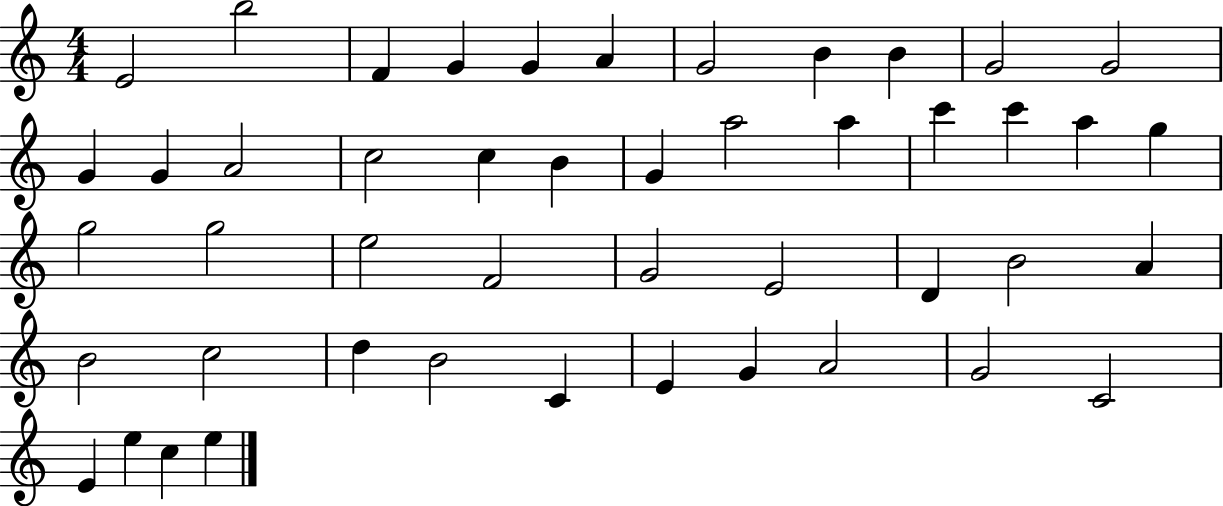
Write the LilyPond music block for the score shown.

{
  \clef treble
  \numericTimeSignature
  \time 4/4
  \key c \major
  e'2 b''2 | f'4 g'4 g'4 a'4 | g'2 b'4 b'4 | g'2 g'2 | \break g'4 g'4 a'2 | c''2 c''4 b'4 | g'4 a''2 a''4 | c'''4 c'''4 a''4 g''4 | \break g''2 g''2 | e''2 f'2 | g'2 e'2 | d'4 b'2 a'4 | \break b'2 c''2 | d''4 b'2 c'4 | e'4 g'4 a'2 | g'2 c'2 | \break e'4 e''4 c''4 e''4 | \bar "|."
}